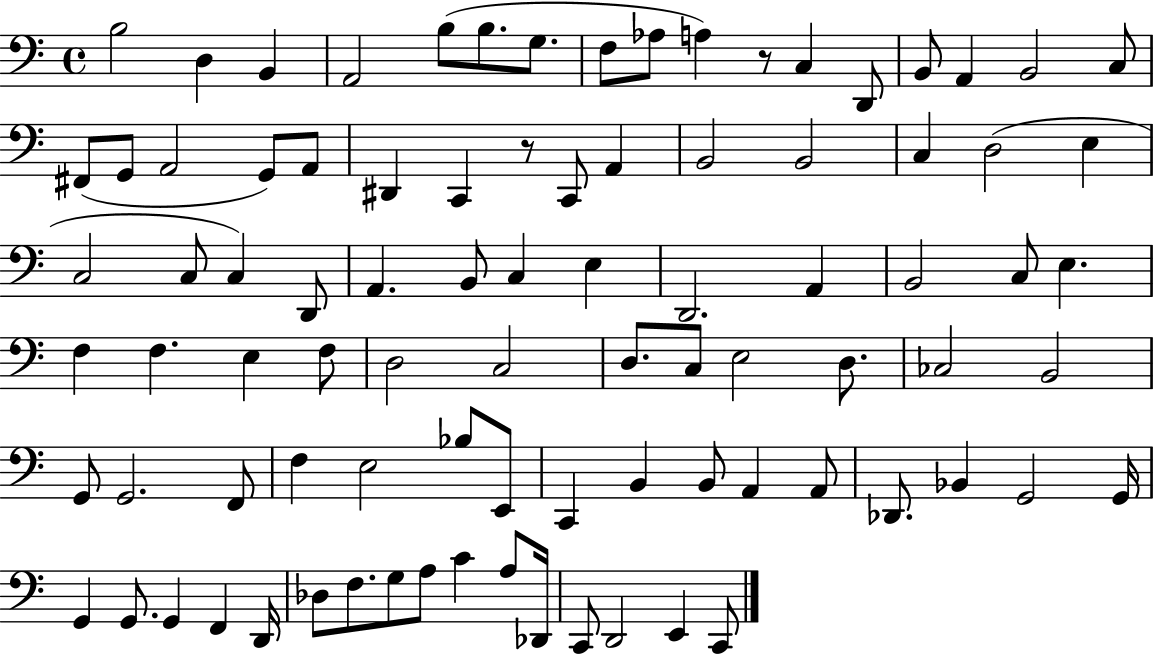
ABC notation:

X:1
T:
M:C
L:1/8
K:C clef=bass
B,4 D,2 B,,2 | A,,4 (B, B,3/2 G,3/2 | F, _A, =A,2) z C,2 D,, | B,, A,,2 B,,4 C, |
(^F,, G,, A,,4 G,,) A,, | ^D,,2 C,,2 z C,, A,,2 | B,,4 B,,4 | C,2 (D,4 E,2 |
C,4 C, C,2) D,, | A,,3 B,, C,2 E,2 | D,,6 A,,2 | B,,4 C, E,3 |
F,2 F,3 E,2 F, | D,4 C,4 | D,3/2 C, E,4 D,3/2 | _C,4 B,,4 |
G,, G,,6 F,, | F,2 E,4 _B, E,, | C,,2 B,,2 B,, A,,2 A,, | _D,,3/2 _B,,2 G,,4 G,,/2 |
G,,2 G,,3/2 G,,2 F,,2 D,,/2 | _D, F,3/2 G, A, C2 A, _D,,/2 | C,, D,,4 E,,2 C,, |]